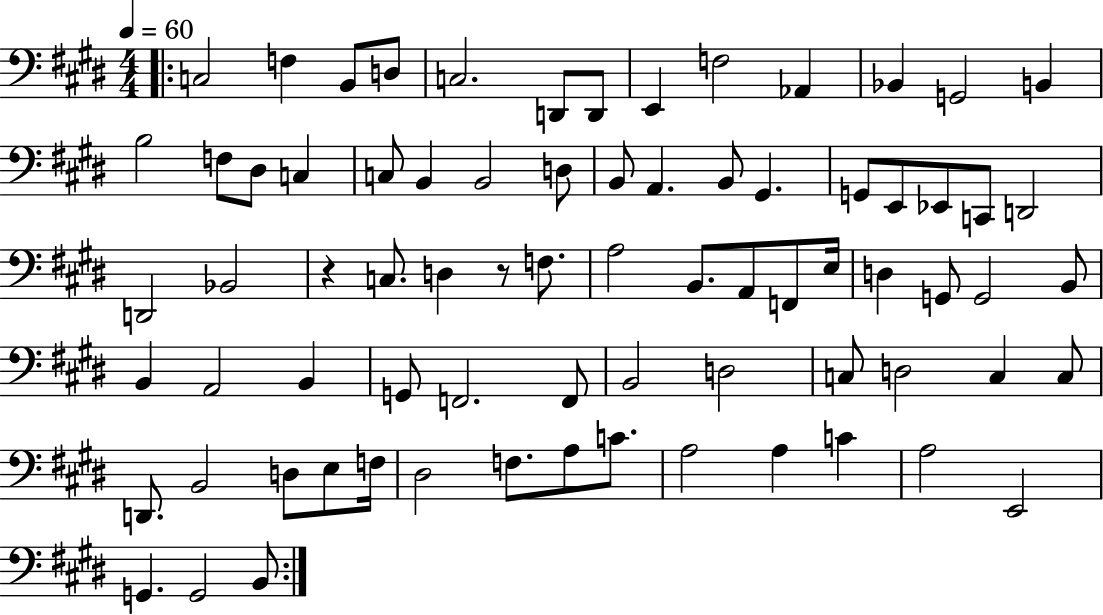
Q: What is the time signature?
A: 4/4